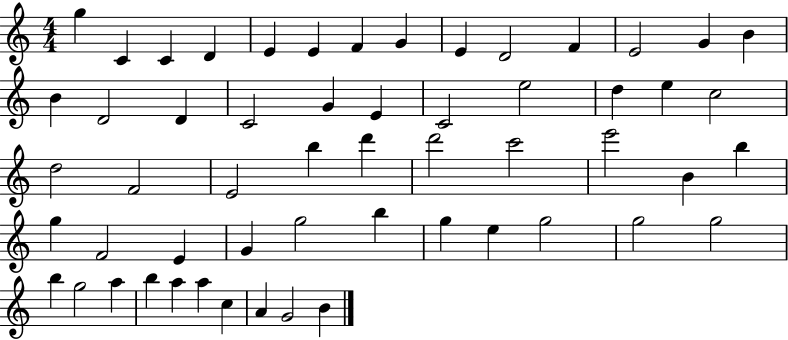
{
  \clef treble
  \numericTimeSignature
  \time 4/4
  \key c \major
  g''4 c'4 c'4 d'4 | e'4 e'4 f'4 g'4 | e'4 d'2 f'4 | e'2 g'4 b'4 | \break b'4 d'2 d'4 | c'2 g'4 e'4 | c'2 e''2 | d''4 e''4 c''2 | \break d''2 f'2 | e'2 b''4 d'''4 | d'''2 c'''2 | e'''2 b'4 b''4 | \break g''4 f'2 e'4 | g'4 g''2 b''4 | g''4 e''4 g''2 | g''2 g''2 | \break b''4 g''2 a''4 | b''4 a''4 a''4 c''4 | a'4 g'2 b'4 | \bar "|."
}